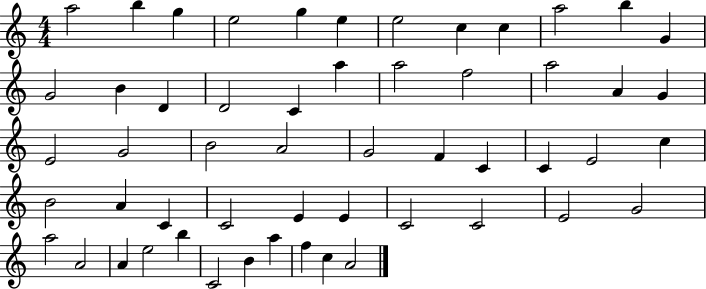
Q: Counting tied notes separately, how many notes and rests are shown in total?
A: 54